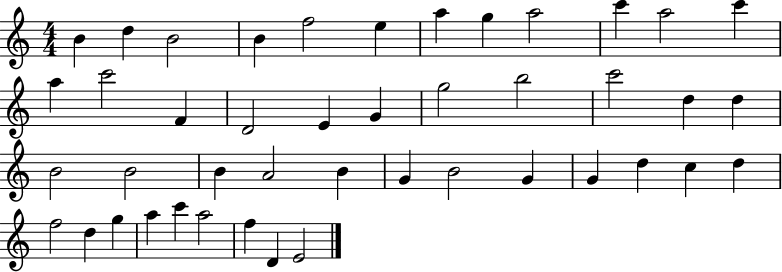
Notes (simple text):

B4/q D5/q B4/h B4/q F5/h E5/q A5/q G5/q A5/h C6/q A5/h C6/q A5/q C6/h F4/q D4/h E4/q G4/q G5/h B5/h C6/h D5/q D5/q B4/h B4/h B4/q A4/h B4/q G4/q B4/h G4/q G4/q D5/q C5/q D5/q F5/h D5/q G5/q A5/q C6/q A5/h F5/q D4/q E4/h